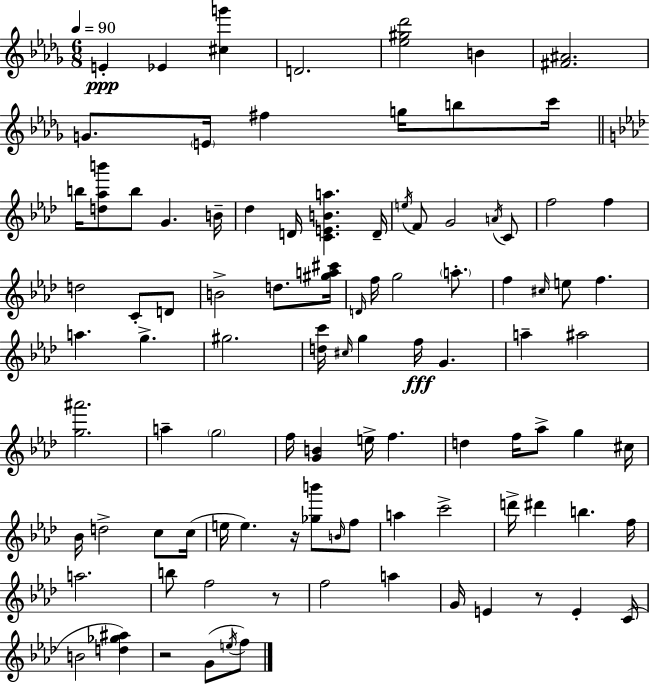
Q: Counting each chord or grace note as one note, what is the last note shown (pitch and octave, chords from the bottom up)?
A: F5